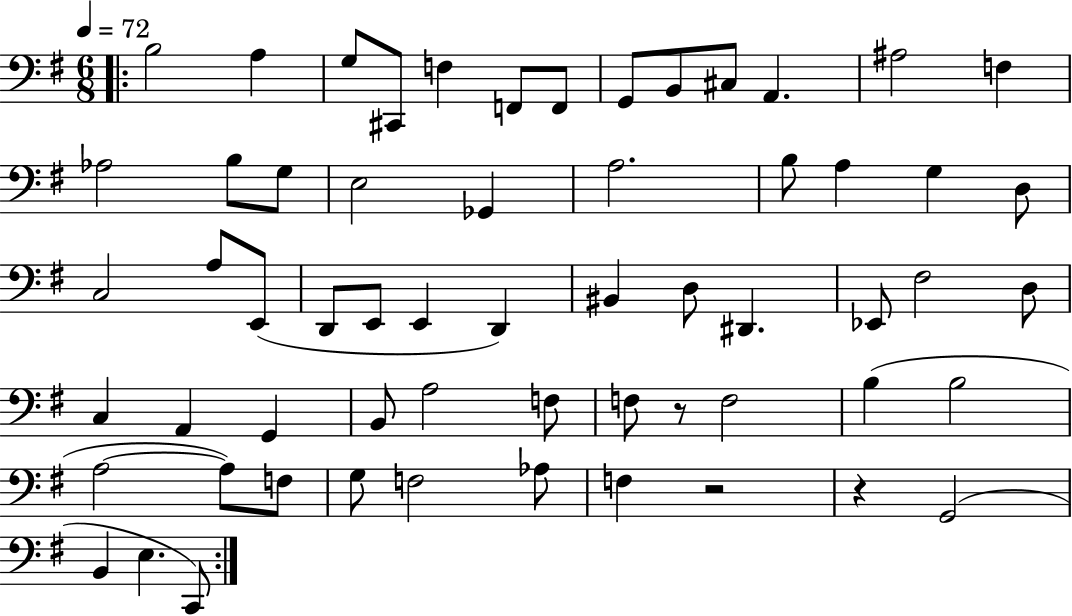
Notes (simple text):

B3/h A3/q G3/e C#2/e F3/q F2/e F2/e G2/e B2/e C#3/e A2/q. A#3/h F3/q Ab3/h B3/e G3/e E3/h Gb2/q A3/h. B3/e A3/q G3/q D3/e C3/h A3/e E2/e D2/e E2/e E2/q D2/q B#2/q D3/e D#2/q. Eb2/e F#3/h D3/e C3/q A2/q G2/q B2/e A3/h F3/e F3/e R/e F3/h B3/q B3/h A3/h A3/e F3/e G3/e F3/h Ab3/e F3/q R/h R/q G2/h B2/q E3/q. C2/e